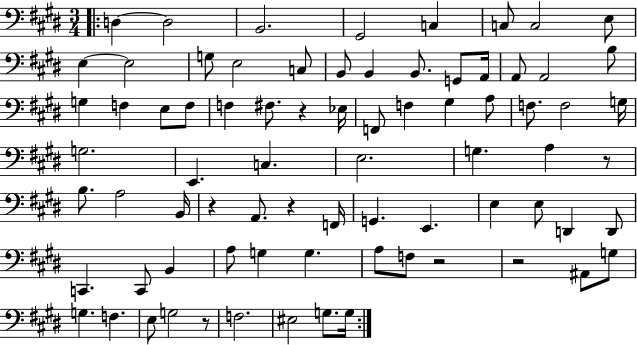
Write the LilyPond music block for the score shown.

{
  \clef bass
  \numericTimeSignature
  \time 3/4
  \key e \major
  \repeat volta 2 { \bar ".|:" d4~ d2 | b,2. | gis,2 c4 | c8 c2 e8 | \break e4~ e2 | g8 e2 c8 | b,8 b,4 b,8. g,8 a,16 | a,8 a,2 b8 | \break g4 f4 e8 f8 | f4 fis8. r4 ees16 | f,8 f4 gis4 a8 | f8. f2 g16 | \break g2. | e,4. c4. | e2. | g4. a4 r8 | \break b8. a2 b,16 | r4 a,8. r4 f,16 | g,4. e,4. | e4 e8 d,4 d,8 | \break c,4. c,8 b,4 | a8 g4 g4. | a8 f8 r2 | r2 ais,8 g8 | \break g4. f4. | e8 g2 r8 | f2. | eis2 g8. g16 | \break }
}